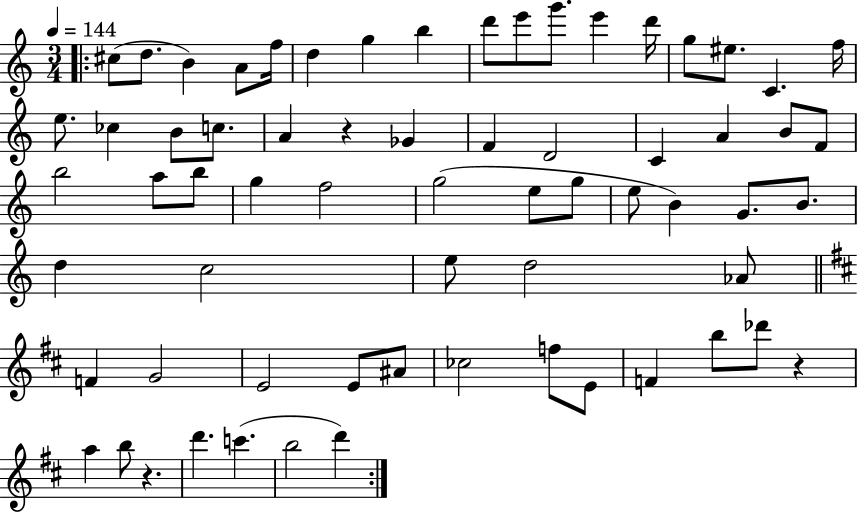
{
  \clef treble
  \numericTimeSignature
  \time 3/4
  \key c \major
  \tempo 4 = 144
  \repeat volta 2 { \bar ".|:" cis''8( d''8. b'4) a'8 f''16 | d''4 g''4 b''4 | d'''8 e'''8 g'''8. e'''4 d'''16 | g''8 eis''8. c'4. f''16 | \break e''8. ces''4 b'8 c''8. | a'4 r4 ges'4 | f'4 d'2 | c'4 a'4 b'8 f'8 | \break b''2 a''8 b''8 | g''4 f''2 | g''2( e''8 g''8 | e''8 b'4) g'8. b'8. | \break d''4 c''2 | e''8 d''2 aes'8 | \bar "||" \break \key d \major f'4 g'2 | e'2 e'8 ais'8 | ces''2 f''8 e'8 | f'4 b''8 des'''8 r4 | \break a''4 b''8 r4. | d'''4. c'''4.( | b''2 d'''4) | }
}